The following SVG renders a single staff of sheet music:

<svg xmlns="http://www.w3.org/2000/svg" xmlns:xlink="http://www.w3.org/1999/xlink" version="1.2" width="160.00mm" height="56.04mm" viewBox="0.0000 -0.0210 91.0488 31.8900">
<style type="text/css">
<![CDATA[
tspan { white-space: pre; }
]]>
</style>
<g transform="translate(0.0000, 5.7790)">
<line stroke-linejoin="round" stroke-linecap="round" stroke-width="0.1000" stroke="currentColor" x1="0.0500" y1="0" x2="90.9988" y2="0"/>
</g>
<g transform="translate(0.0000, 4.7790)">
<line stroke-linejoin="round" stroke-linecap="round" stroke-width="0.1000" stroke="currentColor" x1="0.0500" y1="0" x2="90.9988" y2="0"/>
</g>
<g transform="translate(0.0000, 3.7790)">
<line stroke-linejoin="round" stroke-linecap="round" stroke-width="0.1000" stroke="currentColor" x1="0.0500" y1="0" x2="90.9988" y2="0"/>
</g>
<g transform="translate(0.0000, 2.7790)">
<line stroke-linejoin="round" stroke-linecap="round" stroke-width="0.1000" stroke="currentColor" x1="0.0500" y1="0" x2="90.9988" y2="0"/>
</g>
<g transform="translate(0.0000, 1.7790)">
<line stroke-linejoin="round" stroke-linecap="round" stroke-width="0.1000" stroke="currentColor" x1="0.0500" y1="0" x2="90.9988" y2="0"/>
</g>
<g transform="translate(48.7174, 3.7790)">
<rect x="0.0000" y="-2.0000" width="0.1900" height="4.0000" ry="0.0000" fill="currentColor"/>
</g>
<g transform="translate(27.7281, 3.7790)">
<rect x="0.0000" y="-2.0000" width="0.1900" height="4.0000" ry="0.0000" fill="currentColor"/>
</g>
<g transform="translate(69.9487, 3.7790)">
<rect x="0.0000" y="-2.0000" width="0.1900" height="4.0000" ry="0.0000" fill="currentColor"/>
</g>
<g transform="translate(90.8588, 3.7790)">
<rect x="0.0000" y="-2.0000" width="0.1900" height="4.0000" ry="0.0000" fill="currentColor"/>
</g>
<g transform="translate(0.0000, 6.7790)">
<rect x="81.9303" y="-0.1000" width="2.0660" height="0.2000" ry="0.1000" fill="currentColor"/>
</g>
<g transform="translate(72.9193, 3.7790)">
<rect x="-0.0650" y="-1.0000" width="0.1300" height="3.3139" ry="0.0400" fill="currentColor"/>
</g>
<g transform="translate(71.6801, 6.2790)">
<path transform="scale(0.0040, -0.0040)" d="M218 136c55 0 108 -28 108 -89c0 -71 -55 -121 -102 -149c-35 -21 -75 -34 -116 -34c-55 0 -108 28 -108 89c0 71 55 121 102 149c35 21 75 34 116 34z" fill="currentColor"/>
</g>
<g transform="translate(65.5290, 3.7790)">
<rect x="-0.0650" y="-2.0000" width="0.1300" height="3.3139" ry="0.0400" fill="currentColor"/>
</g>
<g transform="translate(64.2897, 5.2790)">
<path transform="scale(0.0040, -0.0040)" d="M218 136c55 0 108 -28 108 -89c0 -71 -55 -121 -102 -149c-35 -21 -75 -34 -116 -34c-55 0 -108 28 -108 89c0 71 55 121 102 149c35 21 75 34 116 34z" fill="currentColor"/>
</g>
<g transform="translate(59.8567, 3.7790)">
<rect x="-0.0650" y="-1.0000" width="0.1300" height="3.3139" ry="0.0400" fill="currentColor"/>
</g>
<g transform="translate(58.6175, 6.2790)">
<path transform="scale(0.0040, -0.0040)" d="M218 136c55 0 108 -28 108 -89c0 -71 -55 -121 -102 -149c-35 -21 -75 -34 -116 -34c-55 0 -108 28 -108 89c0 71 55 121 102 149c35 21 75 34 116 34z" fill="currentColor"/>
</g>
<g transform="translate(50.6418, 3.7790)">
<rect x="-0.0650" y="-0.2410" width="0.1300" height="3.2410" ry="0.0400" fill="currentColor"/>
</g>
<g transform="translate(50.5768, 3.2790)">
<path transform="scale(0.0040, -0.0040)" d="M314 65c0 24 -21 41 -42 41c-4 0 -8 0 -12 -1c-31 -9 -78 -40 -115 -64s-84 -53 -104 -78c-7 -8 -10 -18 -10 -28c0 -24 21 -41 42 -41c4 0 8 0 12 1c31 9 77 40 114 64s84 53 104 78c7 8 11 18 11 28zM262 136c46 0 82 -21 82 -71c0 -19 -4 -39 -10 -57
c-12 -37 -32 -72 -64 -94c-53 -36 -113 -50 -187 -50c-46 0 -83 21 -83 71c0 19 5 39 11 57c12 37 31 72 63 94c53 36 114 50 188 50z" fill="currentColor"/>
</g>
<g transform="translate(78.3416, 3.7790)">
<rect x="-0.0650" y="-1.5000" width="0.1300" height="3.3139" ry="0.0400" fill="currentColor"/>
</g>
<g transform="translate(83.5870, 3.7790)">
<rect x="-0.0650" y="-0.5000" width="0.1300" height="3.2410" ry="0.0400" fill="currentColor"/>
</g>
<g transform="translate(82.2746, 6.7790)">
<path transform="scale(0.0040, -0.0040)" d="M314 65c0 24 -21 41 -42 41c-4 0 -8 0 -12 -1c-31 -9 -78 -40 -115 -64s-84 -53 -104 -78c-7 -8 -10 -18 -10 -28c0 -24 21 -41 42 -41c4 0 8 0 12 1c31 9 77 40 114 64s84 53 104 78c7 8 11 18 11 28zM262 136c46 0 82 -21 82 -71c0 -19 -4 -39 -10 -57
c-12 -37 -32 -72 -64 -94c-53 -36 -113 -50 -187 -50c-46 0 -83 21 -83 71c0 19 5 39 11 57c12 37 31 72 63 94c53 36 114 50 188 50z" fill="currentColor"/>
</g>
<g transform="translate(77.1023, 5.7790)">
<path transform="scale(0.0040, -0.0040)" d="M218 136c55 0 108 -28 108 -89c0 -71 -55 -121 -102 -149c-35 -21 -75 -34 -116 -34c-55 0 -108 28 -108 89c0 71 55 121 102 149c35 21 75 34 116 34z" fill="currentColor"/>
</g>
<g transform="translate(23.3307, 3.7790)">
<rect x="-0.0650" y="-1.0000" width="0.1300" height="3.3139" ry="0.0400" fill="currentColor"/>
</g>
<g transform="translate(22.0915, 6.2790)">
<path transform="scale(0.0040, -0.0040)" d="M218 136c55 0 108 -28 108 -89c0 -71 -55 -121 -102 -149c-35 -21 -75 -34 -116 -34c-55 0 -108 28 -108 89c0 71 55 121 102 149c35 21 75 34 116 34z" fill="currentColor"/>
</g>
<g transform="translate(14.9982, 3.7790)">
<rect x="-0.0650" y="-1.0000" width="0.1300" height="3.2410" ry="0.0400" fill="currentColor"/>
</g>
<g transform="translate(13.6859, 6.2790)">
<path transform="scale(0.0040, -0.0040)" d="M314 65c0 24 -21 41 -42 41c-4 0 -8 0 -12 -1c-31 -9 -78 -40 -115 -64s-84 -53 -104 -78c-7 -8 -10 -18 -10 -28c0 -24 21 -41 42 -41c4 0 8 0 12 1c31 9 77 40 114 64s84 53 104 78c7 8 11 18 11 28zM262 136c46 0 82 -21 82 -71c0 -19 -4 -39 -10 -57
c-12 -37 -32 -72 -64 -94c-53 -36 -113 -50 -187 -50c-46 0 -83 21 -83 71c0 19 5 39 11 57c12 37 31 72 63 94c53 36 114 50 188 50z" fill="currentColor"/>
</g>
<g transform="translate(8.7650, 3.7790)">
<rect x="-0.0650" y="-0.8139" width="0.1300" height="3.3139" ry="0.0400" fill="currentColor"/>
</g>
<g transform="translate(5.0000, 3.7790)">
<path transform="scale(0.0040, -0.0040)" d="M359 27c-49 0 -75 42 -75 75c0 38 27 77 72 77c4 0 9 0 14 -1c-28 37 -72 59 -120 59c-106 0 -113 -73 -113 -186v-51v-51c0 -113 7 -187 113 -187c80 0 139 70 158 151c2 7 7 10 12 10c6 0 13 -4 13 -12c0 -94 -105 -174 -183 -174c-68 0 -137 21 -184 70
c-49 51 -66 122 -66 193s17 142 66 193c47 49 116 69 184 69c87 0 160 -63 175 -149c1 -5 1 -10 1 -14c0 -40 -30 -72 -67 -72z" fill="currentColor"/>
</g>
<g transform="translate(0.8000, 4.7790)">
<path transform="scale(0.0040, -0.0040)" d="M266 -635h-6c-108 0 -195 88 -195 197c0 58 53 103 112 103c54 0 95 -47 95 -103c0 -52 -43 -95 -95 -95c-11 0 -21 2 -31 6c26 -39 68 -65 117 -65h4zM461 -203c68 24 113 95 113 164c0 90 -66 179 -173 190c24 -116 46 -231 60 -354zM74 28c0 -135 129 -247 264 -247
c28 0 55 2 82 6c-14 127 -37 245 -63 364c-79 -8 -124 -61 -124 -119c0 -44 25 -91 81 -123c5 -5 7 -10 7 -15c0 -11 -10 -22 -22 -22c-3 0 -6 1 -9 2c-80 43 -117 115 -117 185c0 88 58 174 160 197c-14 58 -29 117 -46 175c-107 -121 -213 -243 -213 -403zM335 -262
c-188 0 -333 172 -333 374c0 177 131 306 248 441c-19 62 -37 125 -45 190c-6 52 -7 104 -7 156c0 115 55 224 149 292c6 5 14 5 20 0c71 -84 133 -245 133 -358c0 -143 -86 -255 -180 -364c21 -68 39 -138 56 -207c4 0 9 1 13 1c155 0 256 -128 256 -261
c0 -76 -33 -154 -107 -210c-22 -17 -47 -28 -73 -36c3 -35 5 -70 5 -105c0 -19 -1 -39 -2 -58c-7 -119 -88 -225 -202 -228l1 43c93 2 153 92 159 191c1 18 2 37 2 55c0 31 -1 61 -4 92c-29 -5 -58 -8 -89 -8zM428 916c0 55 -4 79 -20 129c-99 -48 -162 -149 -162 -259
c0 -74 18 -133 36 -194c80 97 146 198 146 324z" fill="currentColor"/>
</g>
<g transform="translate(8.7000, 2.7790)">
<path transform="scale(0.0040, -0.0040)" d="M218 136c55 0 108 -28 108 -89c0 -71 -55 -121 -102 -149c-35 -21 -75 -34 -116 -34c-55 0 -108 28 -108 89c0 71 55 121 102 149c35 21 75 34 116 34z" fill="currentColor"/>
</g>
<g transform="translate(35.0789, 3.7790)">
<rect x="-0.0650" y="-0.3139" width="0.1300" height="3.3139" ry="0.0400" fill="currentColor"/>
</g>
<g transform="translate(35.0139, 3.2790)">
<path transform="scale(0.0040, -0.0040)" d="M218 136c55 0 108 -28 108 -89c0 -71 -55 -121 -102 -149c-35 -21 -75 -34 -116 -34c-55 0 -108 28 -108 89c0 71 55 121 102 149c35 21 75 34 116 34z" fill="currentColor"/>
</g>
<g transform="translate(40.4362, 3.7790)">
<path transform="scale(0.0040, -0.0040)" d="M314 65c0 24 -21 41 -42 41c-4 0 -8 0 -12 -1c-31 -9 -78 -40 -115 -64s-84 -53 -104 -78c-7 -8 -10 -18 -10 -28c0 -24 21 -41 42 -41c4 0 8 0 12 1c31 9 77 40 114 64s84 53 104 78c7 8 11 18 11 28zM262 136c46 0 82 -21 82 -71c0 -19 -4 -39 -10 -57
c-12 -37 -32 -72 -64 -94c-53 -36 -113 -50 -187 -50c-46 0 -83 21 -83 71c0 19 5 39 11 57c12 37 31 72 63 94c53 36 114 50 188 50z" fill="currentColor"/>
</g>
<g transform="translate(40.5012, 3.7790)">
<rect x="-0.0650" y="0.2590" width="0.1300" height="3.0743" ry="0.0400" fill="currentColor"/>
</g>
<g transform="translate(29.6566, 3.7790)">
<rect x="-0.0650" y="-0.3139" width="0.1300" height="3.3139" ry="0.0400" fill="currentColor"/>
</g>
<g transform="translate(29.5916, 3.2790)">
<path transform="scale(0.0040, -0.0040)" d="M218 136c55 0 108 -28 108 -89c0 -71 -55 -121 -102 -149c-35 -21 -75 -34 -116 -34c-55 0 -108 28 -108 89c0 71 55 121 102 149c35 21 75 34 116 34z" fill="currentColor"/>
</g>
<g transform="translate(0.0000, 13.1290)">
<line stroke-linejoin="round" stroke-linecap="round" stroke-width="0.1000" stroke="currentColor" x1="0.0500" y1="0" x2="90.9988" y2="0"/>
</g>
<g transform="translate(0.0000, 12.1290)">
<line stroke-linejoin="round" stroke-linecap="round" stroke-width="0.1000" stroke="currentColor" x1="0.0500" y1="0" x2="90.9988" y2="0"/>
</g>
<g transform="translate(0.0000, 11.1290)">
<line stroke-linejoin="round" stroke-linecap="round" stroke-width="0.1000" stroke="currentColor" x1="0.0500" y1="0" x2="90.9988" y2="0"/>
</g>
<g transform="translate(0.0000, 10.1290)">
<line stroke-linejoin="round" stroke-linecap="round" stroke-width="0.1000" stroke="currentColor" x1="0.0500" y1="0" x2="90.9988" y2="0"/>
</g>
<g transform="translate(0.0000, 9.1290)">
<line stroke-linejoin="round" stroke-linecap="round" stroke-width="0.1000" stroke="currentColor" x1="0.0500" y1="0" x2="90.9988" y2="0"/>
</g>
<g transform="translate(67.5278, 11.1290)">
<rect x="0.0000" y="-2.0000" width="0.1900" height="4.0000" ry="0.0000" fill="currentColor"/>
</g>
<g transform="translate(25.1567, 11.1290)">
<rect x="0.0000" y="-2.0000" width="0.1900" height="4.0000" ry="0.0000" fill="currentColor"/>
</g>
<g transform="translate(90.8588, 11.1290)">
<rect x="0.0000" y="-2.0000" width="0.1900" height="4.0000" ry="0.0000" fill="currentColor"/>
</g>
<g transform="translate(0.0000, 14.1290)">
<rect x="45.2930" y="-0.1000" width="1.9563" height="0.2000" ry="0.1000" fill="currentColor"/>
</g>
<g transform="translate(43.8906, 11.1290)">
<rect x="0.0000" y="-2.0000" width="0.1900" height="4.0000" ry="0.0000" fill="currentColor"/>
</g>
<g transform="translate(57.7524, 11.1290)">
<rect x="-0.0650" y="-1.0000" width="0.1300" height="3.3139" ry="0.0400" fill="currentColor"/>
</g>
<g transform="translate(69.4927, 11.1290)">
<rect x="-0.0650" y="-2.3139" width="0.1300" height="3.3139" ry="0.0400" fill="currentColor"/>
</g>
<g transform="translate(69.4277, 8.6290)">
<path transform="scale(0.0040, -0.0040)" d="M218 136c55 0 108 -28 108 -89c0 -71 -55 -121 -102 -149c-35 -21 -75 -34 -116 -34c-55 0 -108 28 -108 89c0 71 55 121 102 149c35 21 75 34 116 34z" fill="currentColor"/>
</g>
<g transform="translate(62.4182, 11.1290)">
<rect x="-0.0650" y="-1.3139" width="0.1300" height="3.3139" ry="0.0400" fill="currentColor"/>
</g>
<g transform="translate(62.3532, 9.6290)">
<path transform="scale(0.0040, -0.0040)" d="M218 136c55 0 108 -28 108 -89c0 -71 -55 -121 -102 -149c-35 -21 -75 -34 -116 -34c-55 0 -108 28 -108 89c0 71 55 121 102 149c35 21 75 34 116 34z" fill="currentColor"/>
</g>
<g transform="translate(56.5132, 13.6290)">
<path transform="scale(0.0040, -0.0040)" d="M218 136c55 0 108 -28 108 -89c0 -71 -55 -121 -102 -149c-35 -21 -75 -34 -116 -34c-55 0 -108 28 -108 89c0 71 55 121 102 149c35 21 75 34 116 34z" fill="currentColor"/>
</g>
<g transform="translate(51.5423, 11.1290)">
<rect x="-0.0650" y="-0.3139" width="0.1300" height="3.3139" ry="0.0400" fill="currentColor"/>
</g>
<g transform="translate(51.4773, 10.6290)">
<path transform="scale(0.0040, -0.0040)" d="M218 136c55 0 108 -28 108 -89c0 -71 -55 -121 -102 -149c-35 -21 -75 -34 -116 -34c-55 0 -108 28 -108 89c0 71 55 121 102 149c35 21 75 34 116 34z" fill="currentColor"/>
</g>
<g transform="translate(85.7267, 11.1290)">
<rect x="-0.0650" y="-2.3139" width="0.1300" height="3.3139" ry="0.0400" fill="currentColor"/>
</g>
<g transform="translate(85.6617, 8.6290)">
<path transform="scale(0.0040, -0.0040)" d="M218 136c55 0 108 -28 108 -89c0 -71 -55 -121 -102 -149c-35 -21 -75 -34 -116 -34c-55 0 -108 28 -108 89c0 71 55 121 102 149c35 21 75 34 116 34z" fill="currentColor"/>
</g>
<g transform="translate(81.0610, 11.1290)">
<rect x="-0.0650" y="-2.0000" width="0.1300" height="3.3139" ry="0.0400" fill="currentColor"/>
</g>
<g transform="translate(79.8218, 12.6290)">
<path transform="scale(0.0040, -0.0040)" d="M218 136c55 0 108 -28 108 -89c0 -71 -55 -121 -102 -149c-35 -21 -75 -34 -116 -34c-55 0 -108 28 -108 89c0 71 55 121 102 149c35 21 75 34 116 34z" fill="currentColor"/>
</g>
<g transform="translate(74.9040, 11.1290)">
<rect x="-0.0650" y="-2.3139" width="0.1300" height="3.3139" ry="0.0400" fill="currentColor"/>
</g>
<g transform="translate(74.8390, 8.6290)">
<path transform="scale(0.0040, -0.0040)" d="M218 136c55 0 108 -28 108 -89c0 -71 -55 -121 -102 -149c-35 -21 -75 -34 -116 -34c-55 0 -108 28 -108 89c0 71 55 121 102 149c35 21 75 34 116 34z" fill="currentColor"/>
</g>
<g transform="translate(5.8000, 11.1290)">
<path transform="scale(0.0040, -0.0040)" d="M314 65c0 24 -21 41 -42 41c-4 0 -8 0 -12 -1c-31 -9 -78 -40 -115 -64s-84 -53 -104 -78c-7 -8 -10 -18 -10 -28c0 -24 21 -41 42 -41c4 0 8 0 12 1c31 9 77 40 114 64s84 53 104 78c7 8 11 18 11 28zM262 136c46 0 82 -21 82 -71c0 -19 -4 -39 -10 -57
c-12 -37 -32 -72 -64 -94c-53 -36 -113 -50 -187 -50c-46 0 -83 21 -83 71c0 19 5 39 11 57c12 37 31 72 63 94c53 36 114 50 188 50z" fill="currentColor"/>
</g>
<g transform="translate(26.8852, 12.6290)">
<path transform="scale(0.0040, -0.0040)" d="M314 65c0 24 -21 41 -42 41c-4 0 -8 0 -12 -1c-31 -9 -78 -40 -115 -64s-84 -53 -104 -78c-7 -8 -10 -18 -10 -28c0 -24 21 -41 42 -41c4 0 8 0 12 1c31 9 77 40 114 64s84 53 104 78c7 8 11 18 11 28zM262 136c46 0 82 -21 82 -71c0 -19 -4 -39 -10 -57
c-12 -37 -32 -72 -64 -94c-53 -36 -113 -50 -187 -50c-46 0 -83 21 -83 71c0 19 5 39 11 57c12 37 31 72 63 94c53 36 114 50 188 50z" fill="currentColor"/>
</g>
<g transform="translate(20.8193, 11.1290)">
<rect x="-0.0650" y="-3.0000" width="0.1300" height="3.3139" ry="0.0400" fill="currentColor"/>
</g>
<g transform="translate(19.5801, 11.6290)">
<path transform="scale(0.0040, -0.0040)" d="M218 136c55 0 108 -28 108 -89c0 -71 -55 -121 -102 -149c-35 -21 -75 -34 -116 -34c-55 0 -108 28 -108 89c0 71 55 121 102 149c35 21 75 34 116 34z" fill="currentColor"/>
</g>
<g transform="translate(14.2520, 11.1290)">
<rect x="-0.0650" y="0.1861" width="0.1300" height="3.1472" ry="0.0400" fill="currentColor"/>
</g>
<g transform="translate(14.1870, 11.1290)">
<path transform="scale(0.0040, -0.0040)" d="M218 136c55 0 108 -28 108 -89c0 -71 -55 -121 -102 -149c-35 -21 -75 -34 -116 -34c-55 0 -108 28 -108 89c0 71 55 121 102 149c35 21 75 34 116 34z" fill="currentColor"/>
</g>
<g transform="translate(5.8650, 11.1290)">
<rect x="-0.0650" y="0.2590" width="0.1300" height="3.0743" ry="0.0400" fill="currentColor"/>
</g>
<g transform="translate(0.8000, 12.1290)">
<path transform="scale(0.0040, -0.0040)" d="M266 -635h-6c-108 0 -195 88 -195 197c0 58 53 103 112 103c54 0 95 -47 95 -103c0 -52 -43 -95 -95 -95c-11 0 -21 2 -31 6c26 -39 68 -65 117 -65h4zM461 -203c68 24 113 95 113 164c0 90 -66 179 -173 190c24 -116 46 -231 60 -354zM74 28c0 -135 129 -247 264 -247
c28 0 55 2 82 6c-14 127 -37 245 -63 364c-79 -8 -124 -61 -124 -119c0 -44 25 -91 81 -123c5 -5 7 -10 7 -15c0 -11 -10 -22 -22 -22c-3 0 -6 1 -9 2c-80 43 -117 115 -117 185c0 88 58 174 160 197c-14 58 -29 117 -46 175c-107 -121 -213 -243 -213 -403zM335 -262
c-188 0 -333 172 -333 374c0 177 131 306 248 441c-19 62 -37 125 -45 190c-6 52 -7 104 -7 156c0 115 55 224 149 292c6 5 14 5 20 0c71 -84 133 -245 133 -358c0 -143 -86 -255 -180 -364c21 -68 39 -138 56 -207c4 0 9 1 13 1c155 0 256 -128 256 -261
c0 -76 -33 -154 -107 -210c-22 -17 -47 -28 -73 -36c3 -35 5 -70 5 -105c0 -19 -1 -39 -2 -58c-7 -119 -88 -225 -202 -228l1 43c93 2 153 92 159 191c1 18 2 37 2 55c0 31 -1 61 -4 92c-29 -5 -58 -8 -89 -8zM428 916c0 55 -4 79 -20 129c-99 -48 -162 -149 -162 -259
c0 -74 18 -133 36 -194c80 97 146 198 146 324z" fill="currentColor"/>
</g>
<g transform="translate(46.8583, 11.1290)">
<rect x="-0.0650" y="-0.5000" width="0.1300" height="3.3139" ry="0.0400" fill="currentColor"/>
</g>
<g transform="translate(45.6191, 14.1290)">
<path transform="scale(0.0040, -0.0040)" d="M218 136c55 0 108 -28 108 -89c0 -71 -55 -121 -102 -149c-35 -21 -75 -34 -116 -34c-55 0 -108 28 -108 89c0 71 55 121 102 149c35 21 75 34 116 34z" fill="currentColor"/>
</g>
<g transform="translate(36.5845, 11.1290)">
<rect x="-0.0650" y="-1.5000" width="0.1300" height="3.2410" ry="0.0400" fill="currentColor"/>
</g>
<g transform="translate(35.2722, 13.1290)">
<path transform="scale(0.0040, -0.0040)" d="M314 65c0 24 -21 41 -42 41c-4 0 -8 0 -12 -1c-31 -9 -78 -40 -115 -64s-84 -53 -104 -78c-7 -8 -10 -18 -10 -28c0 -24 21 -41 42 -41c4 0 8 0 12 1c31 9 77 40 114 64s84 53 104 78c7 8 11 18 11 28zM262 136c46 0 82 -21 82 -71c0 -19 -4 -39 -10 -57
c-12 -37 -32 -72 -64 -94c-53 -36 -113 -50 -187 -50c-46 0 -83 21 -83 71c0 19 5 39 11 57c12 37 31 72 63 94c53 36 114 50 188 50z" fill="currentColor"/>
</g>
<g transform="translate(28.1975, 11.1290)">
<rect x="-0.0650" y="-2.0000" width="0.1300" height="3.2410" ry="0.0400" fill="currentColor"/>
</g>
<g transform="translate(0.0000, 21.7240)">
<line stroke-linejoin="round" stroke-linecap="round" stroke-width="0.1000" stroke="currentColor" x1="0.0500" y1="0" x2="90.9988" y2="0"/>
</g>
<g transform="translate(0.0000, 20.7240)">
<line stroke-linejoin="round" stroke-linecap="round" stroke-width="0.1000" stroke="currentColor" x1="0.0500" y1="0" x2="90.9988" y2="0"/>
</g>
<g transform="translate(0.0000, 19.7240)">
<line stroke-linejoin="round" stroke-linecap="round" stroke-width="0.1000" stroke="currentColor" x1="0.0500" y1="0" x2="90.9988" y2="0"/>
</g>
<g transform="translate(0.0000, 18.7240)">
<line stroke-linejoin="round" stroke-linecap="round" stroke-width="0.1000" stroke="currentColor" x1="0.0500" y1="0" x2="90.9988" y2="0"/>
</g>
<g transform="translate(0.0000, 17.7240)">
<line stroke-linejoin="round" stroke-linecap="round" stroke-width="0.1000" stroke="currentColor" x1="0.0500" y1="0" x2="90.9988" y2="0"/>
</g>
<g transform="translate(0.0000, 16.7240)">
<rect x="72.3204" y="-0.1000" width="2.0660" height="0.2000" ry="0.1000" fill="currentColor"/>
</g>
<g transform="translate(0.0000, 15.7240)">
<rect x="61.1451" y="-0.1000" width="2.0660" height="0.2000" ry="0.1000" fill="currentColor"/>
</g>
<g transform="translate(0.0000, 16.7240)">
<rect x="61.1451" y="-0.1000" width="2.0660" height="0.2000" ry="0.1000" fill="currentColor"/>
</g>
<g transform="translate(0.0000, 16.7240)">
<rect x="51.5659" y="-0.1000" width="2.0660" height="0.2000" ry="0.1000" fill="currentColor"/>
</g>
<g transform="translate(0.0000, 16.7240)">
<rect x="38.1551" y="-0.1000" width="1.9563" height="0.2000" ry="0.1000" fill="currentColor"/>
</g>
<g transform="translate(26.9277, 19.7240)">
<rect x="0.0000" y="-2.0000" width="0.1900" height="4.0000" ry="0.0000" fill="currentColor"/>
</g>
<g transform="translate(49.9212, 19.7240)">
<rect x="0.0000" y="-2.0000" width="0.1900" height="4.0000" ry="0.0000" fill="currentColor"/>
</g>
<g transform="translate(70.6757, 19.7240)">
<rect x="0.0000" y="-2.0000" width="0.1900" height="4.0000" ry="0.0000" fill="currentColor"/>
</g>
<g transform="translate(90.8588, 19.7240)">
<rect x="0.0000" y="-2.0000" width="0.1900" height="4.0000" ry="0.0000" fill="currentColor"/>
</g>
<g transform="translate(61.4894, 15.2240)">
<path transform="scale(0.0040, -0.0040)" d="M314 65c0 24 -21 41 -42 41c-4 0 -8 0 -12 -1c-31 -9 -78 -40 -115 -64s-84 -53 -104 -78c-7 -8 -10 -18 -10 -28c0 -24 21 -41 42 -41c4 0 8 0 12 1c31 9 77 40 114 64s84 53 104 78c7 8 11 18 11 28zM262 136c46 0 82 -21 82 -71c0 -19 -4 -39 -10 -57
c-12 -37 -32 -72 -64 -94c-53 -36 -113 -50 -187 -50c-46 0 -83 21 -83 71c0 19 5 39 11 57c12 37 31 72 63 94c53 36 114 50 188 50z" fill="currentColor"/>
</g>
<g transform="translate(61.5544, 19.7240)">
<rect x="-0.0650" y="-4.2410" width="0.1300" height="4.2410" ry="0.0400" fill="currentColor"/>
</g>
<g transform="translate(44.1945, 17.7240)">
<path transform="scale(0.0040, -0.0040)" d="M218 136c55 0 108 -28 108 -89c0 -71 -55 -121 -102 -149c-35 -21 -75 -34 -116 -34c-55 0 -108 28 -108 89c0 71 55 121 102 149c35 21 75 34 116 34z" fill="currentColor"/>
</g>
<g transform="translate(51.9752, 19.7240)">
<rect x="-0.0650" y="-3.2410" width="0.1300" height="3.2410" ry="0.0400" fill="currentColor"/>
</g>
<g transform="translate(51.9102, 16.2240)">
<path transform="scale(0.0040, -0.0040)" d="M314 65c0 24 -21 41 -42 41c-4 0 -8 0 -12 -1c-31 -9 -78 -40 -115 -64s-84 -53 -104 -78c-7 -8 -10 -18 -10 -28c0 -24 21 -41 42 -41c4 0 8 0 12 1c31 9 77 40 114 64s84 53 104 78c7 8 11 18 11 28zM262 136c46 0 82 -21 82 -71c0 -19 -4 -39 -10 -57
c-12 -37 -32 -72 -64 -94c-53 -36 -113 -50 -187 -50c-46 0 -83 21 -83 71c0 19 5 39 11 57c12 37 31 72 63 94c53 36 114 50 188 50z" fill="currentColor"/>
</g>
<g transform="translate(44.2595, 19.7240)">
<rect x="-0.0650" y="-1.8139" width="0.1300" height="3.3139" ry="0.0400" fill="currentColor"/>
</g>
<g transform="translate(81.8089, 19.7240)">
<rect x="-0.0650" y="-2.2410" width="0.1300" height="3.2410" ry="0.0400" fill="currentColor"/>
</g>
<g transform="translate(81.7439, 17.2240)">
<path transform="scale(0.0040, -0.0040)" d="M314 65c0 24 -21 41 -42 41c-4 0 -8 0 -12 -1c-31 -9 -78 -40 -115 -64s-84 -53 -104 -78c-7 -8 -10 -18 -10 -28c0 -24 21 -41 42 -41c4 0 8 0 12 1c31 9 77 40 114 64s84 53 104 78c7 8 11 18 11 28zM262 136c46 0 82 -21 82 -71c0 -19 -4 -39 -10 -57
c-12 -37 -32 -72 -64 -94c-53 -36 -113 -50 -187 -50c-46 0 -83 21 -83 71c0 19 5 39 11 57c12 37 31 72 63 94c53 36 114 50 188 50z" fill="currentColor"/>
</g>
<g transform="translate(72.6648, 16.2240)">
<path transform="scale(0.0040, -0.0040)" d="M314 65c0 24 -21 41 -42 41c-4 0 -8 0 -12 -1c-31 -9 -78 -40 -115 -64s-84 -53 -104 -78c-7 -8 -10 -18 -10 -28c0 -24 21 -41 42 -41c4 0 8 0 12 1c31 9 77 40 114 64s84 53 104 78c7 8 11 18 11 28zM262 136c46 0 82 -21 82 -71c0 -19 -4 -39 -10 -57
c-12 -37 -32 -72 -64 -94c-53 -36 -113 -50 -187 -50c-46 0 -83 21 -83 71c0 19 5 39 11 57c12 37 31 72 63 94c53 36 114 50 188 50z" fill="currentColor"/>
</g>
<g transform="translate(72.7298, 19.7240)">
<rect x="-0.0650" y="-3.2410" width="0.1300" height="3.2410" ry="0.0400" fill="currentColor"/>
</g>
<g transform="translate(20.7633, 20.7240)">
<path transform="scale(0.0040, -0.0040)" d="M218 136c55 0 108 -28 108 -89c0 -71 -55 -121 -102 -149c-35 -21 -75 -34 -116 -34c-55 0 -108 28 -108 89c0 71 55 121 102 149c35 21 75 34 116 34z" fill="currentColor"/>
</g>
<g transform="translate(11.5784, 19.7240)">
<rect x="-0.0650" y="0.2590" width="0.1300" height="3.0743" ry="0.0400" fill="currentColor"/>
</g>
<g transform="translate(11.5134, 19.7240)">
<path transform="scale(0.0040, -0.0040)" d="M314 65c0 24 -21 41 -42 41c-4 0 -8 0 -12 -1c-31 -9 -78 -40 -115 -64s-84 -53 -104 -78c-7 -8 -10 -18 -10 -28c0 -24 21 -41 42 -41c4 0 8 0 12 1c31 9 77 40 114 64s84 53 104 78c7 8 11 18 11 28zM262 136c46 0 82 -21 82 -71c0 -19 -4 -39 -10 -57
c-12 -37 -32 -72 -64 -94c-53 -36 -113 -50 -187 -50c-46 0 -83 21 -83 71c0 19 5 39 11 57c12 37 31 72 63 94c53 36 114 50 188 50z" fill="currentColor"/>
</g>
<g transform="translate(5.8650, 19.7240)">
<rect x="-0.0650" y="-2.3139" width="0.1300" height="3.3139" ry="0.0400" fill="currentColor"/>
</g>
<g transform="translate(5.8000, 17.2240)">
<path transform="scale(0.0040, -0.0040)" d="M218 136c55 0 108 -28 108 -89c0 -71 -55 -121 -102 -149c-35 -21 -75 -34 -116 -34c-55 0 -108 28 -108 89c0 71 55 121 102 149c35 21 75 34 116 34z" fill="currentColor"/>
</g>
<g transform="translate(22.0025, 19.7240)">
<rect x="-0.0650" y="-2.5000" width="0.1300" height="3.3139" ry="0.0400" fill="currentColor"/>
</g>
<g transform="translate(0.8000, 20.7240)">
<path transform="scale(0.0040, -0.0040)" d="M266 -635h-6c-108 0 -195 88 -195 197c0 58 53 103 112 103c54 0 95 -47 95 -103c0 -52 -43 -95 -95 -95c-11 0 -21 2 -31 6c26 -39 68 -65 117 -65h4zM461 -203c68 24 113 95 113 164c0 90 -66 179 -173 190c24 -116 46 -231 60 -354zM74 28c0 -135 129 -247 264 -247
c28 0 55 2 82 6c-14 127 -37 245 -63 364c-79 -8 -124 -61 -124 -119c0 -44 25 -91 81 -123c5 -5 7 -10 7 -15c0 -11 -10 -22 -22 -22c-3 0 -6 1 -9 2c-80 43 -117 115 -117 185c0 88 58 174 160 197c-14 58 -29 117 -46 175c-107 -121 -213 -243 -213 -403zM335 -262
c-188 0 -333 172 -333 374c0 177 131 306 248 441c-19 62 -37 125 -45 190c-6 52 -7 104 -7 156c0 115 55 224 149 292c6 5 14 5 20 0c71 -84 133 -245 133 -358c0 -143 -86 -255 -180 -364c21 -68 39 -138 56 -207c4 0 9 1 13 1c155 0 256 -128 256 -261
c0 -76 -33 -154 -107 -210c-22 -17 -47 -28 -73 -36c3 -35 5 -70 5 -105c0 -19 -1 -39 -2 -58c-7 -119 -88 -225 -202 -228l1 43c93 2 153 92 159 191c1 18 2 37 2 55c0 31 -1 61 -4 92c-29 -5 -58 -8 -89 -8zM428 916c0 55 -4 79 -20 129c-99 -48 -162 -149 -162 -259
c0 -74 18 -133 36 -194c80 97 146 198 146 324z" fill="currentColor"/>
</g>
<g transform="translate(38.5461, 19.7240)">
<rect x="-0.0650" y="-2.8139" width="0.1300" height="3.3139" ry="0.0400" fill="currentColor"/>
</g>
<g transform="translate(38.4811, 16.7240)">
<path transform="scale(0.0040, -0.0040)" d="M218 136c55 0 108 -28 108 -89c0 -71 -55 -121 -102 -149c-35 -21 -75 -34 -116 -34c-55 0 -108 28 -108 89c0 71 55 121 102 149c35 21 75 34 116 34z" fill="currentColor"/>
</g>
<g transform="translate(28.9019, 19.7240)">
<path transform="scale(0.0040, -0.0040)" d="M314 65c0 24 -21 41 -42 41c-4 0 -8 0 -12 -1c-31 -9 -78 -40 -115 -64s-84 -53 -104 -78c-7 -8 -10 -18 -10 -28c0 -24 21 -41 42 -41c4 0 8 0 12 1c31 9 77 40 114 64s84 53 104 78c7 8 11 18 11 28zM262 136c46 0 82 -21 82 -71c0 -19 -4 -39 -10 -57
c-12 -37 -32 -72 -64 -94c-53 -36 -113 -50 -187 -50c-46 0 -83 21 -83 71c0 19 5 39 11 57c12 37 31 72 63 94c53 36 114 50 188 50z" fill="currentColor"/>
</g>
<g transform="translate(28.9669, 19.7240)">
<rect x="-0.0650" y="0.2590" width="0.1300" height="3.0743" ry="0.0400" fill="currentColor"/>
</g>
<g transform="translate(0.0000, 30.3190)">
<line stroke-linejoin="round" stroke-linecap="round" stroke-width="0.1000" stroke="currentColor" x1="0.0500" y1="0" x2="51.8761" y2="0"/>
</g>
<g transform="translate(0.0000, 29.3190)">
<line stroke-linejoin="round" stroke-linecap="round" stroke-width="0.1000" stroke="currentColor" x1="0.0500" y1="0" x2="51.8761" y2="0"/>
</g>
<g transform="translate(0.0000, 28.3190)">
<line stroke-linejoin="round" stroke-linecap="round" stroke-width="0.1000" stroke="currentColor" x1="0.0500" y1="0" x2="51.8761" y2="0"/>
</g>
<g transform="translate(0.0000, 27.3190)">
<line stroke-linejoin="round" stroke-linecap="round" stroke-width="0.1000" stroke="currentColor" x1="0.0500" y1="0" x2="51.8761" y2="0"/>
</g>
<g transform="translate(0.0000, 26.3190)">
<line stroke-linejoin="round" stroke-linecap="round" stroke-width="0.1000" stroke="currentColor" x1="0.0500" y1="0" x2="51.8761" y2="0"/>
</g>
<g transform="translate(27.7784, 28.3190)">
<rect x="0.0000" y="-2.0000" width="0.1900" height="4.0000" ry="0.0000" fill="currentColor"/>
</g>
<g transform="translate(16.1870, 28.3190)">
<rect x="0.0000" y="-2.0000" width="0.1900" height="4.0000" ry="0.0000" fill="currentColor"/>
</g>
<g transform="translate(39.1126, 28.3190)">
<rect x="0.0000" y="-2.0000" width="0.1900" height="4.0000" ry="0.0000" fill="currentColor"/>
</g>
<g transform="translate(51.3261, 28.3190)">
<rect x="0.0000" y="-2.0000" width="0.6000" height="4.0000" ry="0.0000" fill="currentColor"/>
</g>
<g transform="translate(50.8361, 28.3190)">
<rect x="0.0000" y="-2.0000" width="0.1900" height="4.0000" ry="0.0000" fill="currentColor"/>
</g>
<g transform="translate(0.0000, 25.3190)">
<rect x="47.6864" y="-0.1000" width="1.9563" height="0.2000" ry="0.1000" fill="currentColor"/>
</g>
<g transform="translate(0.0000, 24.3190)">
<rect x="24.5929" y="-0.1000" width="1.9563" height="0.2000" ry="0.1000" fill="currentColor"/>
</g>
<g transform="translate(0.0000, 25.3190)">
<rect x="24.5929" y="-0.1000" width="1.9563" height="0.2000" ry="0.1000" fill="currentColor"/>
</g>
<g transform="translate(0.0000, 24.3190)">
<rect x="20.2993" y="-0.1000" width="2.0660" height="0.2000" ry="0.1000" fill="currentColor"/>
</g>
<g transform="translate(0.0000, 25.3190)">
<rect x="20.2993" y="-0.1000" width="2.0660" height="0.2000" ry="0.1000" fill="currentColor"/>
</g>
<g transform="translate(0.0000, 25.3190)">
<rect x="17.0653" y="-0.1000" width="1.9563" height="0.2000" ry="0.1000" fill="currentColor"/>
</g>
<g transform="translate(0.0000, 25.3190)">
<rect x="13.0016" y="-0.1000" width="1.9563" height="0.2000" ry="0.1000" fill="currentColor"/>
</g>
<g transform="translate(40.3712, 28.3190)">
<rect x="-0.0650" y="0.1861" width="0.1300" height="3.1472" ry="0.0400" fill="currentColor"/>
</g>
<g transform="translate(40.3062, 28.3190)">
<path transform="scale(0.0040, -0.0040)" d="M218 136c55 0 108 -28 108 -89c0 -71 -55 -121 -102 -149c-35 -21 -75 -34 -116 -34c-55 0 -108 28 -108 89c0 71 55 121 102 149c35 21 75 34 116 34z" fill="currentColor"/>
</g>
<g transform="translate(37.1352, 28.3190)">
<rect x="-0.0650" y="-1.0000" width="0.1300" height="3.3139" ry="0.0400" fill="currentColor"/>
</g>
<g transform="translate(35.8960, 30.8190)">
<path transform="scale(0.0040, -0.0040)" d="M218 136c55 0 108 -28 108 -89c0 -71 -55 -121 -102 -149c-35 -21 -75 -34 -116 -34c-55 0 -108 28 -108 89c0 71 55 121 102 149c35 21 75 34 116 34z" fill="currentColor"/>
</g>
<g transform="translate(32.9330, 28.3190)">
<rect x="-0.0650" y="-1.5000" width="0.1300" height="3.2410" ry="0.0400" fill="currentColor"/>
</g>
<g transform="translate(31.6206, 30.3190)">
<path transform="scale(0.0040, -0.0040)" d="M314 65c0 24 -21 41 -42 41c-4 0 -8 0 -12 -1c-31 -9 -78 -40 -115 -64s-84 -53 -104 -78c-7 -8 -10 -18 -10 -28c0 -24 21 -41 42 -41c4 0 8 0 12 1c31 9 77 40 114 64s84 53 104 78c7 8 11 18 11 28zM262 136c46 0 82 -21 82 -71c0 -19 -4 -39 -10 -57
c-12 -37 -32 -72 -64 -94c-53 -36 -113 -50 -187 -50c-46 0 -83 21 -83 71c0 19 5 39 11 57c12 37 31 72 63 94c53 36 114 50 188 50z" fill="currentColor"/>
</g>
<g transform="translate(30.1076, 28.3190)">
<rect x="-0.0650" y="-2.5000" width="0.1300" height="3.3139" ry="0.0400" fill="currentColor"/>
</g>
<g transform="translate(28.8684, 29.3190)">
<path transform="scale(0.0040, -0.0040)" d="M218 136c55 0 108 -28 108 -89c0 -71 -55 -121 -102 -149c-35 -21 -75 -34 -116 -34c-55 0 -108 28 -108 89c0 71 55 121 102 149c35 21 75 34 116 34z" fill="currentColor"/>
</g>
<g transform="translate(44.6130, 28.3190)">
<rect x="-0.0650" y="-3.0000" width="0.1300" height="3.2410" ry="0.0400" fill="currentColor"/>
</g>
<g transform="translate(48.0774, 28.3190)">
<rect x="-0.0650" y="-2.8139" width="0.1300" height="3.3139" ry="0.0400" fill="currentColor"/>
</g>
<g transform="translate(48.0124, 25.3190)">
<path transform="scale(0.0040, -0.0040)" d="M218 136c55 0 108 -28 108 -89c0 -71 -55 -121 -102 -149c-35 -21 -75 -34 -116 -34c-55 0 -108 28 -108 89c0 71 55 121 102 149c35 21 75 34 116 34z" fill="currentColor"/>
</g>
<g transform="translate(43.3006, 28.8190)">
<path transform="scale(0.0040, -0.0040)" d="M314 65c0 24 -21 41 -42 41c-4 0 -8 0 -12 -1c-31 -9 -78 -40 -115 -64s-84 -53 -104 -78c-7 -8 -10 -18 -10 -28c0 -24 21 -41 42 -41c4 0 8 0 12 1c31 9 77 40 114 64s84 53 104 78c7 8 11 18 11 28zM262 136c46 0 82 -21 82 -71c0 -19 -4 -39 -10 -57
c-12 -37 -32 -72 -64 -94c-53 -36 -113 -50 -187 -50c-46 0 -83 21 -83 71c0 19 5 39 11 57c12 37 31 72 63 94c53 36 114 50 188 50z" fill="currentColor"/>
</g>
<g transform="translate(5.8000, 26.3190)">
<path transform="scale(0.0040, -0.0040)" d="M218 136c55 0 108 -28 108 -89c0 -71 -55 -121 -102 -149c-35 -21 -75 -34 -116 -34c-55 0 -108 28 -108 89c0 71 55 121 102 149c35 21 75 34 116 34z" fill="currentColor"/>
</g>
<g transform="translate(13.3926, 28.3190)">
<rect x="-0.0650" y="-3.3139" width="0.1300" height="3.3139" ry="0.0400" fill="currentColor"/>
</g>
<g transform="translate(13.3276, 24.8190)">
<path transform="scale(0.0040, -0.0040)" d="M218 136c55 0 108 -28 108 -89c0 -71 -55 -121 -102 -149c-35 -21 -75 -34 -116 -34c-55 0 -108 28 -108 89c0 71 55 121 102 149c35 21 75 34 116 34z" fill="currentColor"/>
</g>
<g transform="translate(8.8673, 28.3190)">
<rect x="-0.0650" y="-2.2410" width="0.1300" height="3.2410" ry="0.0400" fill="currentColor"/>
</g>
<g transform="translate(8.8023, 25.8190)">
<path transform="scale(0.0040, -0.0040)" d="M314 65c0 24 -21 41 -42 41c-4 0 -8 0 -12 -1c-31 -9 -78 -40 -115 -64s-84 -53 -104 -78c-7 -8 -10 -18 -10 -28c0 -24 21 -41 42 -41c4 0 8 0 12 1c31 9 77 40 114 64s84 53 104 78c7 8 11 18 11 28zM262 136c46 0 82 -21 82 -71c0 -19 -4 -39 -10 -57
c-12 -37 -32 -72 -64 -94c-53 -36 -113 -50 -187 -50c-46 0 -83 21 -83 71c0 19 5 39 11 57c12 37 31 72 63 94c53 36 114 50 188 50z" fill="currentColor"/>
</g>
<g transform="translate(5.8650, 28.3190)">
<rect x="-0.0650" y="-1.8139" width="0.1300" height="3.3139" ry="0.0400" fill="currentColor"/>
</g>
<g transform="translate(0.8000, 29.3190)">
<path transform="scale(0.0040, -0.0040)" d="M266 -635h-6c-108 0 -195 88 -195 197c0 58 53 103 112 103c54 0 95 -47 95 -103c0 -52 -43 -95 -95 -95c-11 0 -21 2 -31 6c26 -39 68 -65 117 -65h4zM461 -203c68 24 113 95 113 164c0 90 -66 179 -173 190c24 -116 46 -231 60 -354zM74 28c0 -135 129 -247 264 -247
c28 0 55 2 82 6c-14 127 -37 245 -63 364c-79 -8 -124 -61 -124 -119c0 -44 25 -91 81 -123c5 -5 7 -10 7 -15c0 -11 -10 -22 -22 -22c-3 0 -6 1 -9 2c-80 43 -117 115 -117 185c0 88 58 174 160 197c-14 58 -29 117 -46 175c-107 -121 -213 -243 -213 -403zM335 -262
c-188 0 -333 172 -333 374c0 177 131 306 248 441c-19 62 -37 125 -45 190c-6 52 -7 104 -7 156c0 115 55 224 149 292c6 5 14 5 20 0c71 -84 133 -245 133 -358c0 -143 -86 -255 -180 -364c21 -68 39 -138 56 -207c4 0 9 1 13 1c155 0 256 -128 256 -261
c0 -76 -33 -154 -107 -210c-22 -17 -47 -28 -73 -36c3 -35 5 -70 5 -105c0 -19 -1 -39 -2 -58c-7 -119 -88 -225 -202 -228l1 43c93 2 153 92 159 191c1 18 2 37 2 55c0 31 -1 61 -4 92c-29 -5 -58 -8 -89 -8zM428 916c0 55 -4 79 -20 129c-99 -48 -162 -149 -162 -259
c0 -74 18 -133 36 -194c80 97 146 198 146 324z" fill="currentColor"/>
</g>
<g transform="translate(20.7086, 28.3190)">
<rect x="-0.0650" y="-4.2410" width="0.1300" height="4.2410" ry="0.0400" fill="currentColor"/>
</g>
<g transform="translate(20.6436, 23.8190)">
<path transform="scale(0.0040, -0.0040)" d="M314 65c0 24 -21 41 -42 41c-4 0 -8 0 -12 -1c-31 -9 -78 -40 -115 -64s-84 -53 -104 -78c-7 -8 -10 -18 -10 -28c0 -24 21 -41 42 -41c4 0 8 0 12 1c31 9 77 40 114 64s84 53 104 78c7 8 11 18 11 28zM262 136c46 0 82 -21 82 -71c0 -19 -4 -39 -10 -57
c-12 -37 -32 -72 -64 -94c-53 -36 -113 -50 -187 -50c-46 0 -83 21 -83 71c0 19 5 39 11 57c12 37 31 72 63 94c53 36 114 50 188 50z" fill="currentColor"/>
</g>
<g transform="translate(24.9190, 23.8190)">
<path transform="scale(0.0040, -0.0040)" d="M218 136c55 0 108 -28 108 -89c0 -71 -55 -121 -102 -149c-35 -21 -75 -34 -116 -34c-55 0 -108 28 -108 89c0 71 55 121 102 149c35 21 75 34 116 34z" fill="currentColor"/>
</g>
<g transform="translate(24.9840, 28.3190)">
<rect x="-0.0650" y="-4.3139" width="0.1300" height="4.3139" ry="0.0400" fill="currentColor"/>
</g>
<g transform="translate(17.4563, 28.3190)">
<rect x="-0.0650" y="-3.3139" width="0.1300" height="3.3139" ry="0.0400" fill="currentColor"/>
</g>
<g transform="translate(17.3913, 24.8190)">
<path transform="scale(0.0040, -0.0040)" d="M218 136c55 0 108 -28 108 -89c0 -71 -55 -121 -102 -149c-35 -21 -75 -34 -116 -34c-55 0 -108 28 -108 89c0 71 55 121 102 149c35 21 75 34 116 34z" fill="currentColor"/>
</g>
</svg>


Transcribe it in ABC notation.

X:1
T:
M:C
L:1/8
K:C
d2 D4 D2 | c2 c2 B4 | c4 D2 F2 | D2 E2 C4 |
B4 B2 A2 | F4 E4 | C2 c2 D2 e2 | g2 g2 F2 g2 |
g2 B4 G2 | B4 a2 f2 | b4 d'4 | b4 g4 |
f2 g4 b2 | b2 d'4 d'2 | G2 E4 D2 | B2 A4 a2 |]